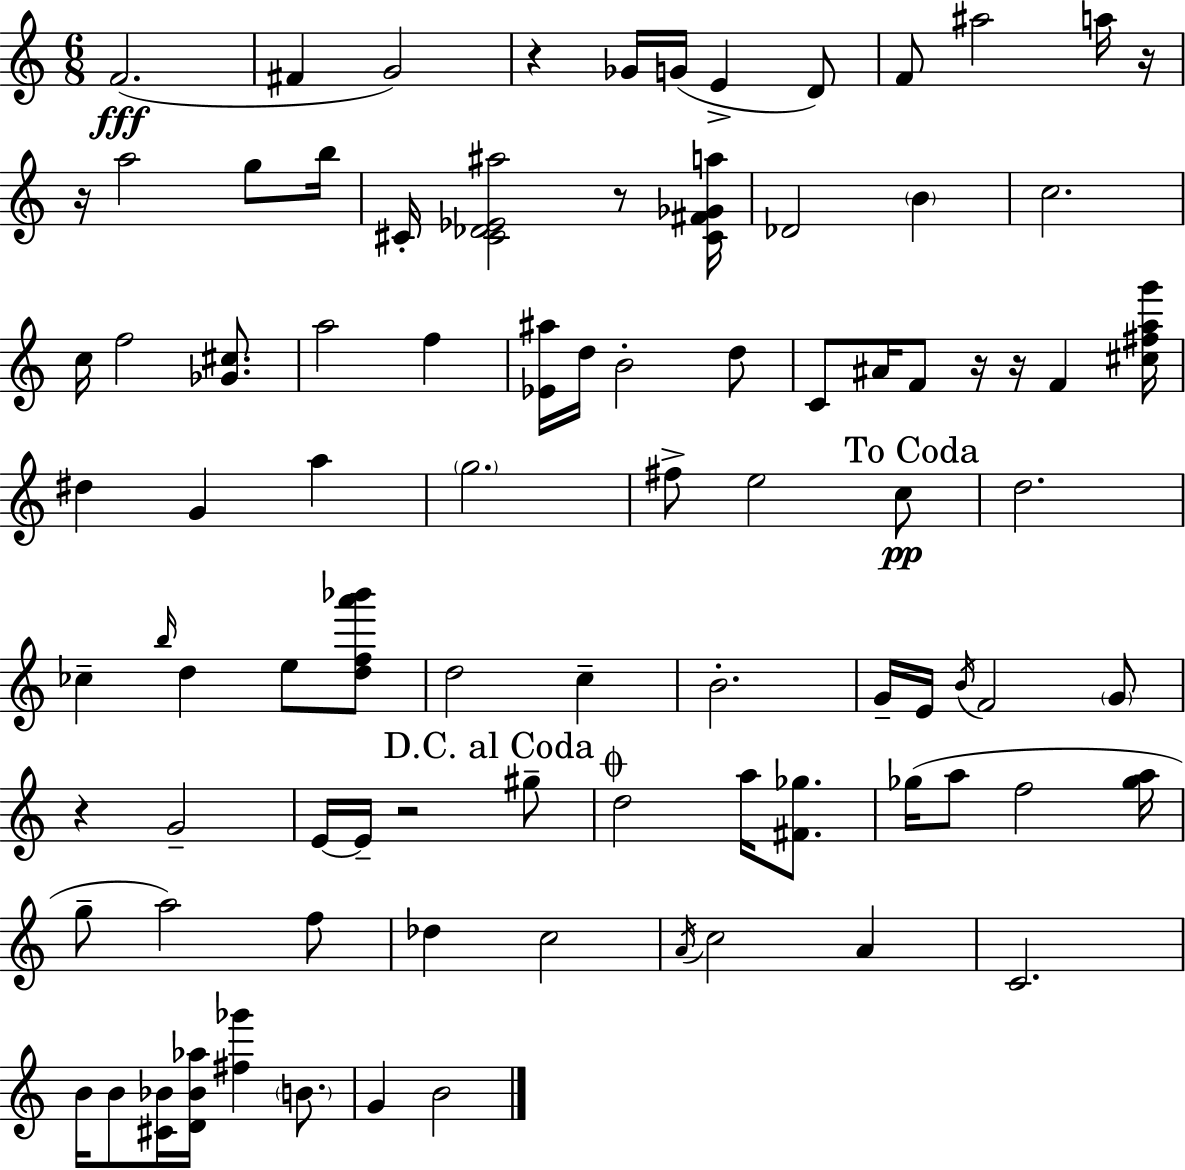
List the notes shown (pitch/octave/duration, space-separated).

F4/h. F#4/q G4/h R/q Gb4/s G4/s E4/q D4/e F4/e A#5/h A5/s R/s R/s A5/h G5/e B5/s C#4/s [C#4,Db4,Eb4,A#5]/h R/e [C#4,F#4,Gb4,A5]/s Db4/h B4/q C5/h. C5/s F5/h [Gb4,C#5]/e. A5/h F5/q [Eb4,A#5]/s D5/s B4/h D5/e C4/e A#4/s F4/e R/s R/s F4/q [C#5,F#5,A5,G6]/s D#5/q G4/q A5/q G5/h. F#5/e E5/h C5/e D5/h. Cb5/q {B5/s} D5/q E5/e [D5,F5,A6,Bb6]/e D5/h C5/q B4/h. G4/s E4/s {B4/s} F4/h G4/e R/q G4/h E4/s E4/s R/h G#5/e D5/h A5/s [F#4,Gb5]/e. Gb5/s A5/e F5/h [Gb5,A5]/s G5/e A5/h F5/e Db5/q C5/h {A4/s} C5/h A4/q C4/h. B4/s B4/e [C#4,Bb4]/s [D4,Bb4,Ab5]/s [F#5,Gb6]/q B4/e. G4/q B4/h